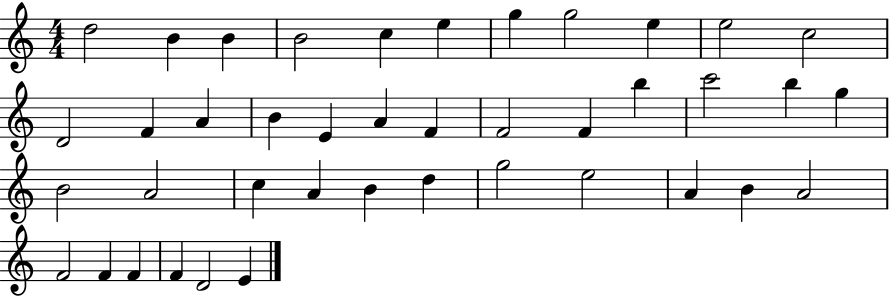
X:1
T:
M:4/4
L:1/8
K:C
d4 B2 B2 | B4 c2 e2 | g2 g4 e2 | e4 c4 |
D4 F2 A2 | B2 E2 A2 F2 | F4 F2 b2 | c'4 b2 g2 |
B4 A4 | c2 A2 B2 d2 | g4 e4 | A2 B2 A4 |
F4 F2 F2 | F2 D4 E2 |]